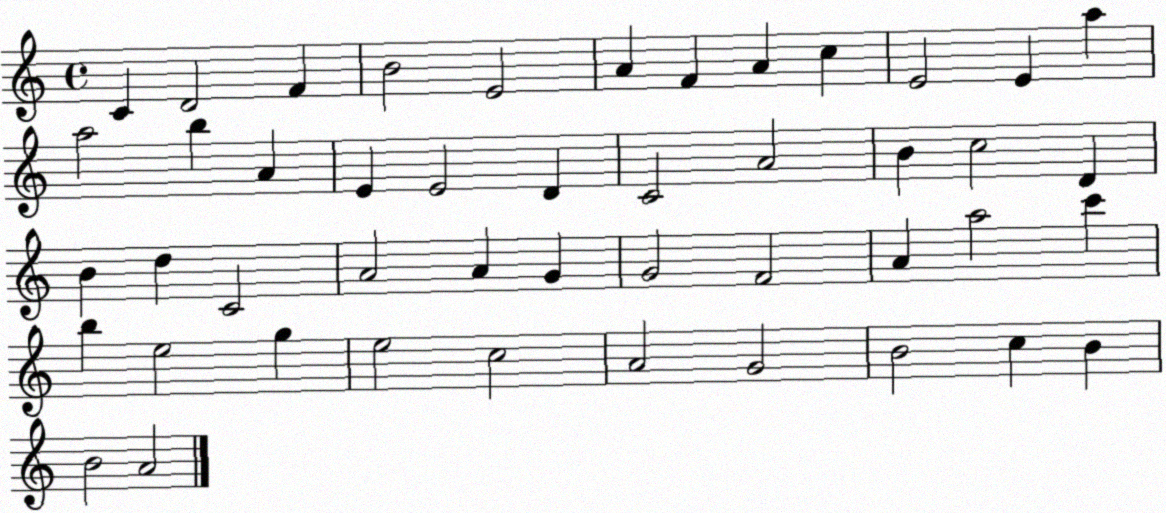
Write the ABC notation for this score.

X:1
T:
M:C
L:1/8
K:C
C2 D4 F2 | B4 E4 | A2 F2 A2 c2 | E4 E2 a2 |
a4 b2 A2 | E2 E4 D2 | C4 A4 | B2 c4 D2 |
B2 d2 C4 | A4 A2 G2 | G4 F4 | A2 a4 c'2 |
b2 e4 g2 | e4 c4 | A4 G4 | B4 c2 B2 |
B4 A4 |]